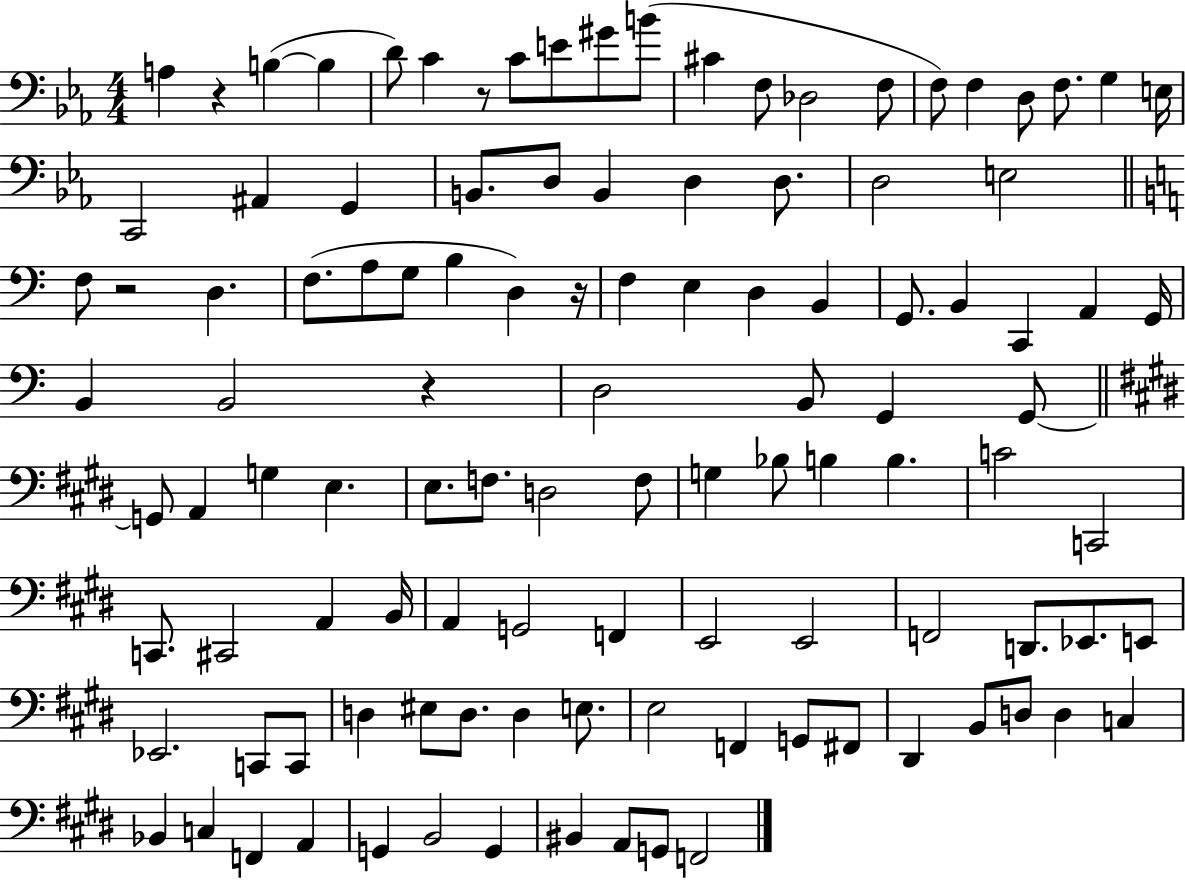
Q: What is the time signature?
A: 4/4